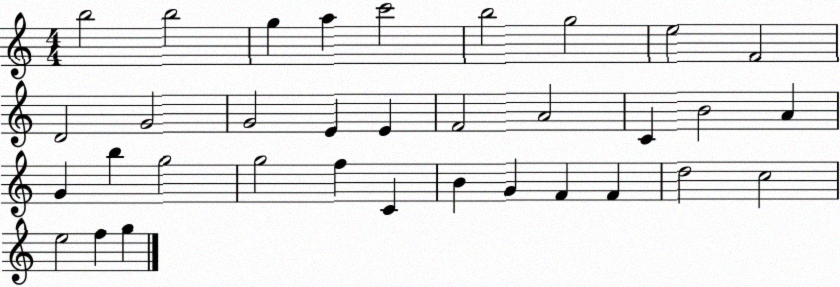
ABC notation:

X:1
T:
M:4/4
L:1/8
K:C
b4 b4 | g2 a2 c'4 | b4 g4 | e4 F4 |
D4 G4 | G4 E2 E2 | F4 A4 | C2 B4 A2 |
G2 b2 g4 | g4 f2 C2 | B2 G2 F2 F2 | d4 c4 |
e4 f2 g2 |]